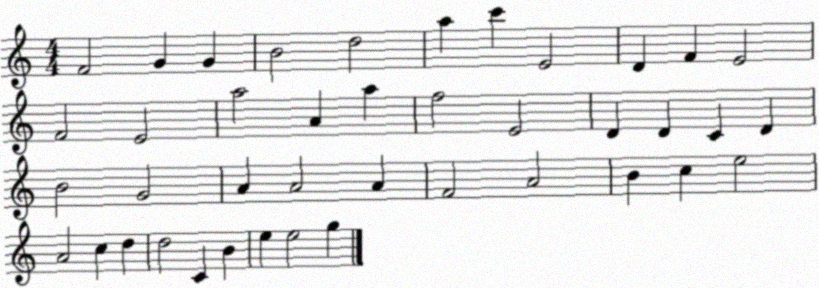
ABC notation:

X:1
T:
M:4/4
L:1/8
K:C
F4 G2 G2 | B4 d4 | a2 c'2 E4 | D2 F2 E4 |
F4 E4 | a4 A2 a2 | f4 E4 | D2 D2 C2 D2 |
B4 G4 | A2 A4 A2 | F4 A4 | B2 c2 e4 |
A4 c2 d2 | d4 C2 B2 | e2 e4 g2 |]